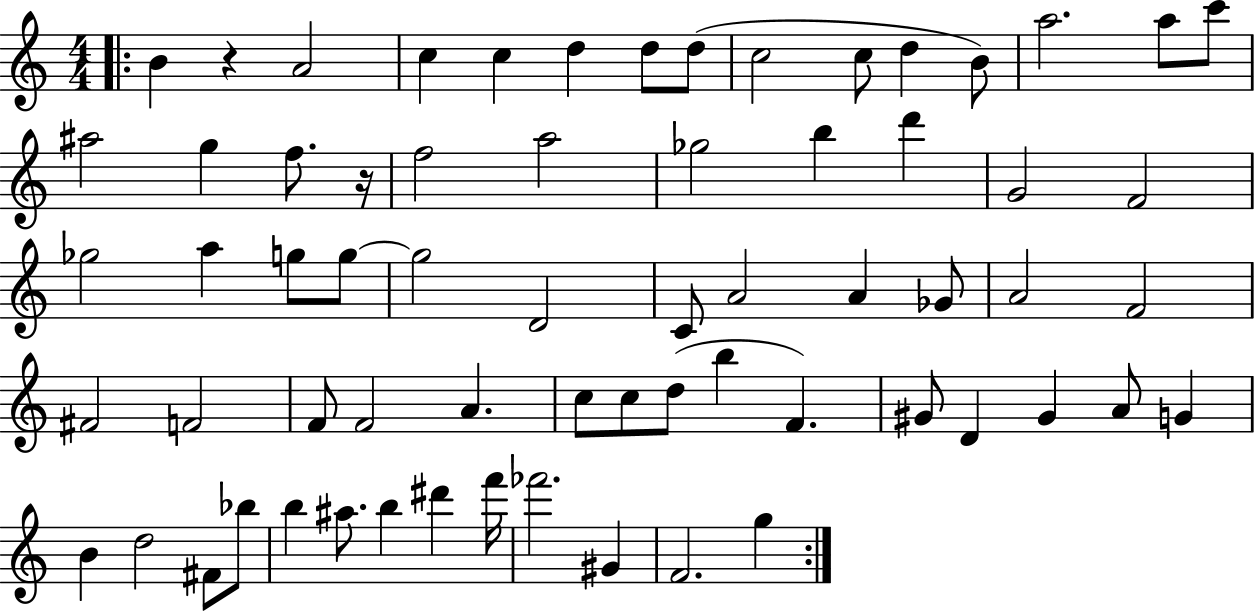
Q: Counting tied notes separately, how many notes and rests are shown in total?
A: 66